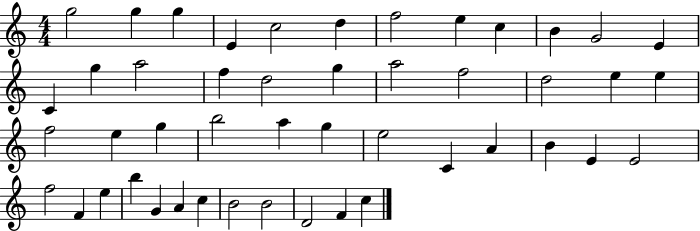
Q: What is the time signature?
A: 4/4